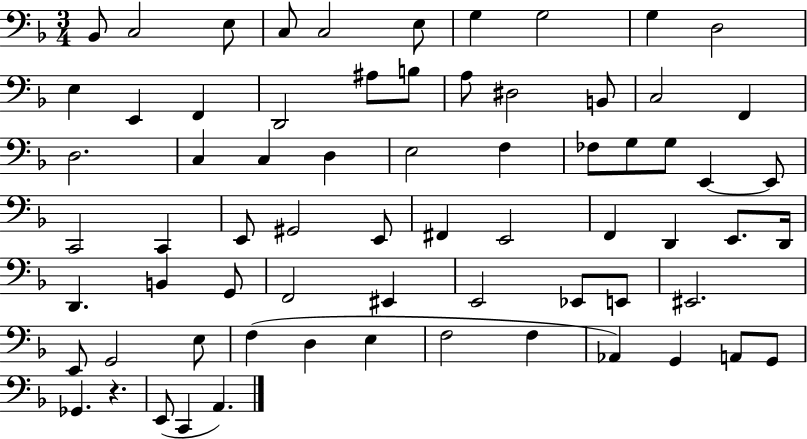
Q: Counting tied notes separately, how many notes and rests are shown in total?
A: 69